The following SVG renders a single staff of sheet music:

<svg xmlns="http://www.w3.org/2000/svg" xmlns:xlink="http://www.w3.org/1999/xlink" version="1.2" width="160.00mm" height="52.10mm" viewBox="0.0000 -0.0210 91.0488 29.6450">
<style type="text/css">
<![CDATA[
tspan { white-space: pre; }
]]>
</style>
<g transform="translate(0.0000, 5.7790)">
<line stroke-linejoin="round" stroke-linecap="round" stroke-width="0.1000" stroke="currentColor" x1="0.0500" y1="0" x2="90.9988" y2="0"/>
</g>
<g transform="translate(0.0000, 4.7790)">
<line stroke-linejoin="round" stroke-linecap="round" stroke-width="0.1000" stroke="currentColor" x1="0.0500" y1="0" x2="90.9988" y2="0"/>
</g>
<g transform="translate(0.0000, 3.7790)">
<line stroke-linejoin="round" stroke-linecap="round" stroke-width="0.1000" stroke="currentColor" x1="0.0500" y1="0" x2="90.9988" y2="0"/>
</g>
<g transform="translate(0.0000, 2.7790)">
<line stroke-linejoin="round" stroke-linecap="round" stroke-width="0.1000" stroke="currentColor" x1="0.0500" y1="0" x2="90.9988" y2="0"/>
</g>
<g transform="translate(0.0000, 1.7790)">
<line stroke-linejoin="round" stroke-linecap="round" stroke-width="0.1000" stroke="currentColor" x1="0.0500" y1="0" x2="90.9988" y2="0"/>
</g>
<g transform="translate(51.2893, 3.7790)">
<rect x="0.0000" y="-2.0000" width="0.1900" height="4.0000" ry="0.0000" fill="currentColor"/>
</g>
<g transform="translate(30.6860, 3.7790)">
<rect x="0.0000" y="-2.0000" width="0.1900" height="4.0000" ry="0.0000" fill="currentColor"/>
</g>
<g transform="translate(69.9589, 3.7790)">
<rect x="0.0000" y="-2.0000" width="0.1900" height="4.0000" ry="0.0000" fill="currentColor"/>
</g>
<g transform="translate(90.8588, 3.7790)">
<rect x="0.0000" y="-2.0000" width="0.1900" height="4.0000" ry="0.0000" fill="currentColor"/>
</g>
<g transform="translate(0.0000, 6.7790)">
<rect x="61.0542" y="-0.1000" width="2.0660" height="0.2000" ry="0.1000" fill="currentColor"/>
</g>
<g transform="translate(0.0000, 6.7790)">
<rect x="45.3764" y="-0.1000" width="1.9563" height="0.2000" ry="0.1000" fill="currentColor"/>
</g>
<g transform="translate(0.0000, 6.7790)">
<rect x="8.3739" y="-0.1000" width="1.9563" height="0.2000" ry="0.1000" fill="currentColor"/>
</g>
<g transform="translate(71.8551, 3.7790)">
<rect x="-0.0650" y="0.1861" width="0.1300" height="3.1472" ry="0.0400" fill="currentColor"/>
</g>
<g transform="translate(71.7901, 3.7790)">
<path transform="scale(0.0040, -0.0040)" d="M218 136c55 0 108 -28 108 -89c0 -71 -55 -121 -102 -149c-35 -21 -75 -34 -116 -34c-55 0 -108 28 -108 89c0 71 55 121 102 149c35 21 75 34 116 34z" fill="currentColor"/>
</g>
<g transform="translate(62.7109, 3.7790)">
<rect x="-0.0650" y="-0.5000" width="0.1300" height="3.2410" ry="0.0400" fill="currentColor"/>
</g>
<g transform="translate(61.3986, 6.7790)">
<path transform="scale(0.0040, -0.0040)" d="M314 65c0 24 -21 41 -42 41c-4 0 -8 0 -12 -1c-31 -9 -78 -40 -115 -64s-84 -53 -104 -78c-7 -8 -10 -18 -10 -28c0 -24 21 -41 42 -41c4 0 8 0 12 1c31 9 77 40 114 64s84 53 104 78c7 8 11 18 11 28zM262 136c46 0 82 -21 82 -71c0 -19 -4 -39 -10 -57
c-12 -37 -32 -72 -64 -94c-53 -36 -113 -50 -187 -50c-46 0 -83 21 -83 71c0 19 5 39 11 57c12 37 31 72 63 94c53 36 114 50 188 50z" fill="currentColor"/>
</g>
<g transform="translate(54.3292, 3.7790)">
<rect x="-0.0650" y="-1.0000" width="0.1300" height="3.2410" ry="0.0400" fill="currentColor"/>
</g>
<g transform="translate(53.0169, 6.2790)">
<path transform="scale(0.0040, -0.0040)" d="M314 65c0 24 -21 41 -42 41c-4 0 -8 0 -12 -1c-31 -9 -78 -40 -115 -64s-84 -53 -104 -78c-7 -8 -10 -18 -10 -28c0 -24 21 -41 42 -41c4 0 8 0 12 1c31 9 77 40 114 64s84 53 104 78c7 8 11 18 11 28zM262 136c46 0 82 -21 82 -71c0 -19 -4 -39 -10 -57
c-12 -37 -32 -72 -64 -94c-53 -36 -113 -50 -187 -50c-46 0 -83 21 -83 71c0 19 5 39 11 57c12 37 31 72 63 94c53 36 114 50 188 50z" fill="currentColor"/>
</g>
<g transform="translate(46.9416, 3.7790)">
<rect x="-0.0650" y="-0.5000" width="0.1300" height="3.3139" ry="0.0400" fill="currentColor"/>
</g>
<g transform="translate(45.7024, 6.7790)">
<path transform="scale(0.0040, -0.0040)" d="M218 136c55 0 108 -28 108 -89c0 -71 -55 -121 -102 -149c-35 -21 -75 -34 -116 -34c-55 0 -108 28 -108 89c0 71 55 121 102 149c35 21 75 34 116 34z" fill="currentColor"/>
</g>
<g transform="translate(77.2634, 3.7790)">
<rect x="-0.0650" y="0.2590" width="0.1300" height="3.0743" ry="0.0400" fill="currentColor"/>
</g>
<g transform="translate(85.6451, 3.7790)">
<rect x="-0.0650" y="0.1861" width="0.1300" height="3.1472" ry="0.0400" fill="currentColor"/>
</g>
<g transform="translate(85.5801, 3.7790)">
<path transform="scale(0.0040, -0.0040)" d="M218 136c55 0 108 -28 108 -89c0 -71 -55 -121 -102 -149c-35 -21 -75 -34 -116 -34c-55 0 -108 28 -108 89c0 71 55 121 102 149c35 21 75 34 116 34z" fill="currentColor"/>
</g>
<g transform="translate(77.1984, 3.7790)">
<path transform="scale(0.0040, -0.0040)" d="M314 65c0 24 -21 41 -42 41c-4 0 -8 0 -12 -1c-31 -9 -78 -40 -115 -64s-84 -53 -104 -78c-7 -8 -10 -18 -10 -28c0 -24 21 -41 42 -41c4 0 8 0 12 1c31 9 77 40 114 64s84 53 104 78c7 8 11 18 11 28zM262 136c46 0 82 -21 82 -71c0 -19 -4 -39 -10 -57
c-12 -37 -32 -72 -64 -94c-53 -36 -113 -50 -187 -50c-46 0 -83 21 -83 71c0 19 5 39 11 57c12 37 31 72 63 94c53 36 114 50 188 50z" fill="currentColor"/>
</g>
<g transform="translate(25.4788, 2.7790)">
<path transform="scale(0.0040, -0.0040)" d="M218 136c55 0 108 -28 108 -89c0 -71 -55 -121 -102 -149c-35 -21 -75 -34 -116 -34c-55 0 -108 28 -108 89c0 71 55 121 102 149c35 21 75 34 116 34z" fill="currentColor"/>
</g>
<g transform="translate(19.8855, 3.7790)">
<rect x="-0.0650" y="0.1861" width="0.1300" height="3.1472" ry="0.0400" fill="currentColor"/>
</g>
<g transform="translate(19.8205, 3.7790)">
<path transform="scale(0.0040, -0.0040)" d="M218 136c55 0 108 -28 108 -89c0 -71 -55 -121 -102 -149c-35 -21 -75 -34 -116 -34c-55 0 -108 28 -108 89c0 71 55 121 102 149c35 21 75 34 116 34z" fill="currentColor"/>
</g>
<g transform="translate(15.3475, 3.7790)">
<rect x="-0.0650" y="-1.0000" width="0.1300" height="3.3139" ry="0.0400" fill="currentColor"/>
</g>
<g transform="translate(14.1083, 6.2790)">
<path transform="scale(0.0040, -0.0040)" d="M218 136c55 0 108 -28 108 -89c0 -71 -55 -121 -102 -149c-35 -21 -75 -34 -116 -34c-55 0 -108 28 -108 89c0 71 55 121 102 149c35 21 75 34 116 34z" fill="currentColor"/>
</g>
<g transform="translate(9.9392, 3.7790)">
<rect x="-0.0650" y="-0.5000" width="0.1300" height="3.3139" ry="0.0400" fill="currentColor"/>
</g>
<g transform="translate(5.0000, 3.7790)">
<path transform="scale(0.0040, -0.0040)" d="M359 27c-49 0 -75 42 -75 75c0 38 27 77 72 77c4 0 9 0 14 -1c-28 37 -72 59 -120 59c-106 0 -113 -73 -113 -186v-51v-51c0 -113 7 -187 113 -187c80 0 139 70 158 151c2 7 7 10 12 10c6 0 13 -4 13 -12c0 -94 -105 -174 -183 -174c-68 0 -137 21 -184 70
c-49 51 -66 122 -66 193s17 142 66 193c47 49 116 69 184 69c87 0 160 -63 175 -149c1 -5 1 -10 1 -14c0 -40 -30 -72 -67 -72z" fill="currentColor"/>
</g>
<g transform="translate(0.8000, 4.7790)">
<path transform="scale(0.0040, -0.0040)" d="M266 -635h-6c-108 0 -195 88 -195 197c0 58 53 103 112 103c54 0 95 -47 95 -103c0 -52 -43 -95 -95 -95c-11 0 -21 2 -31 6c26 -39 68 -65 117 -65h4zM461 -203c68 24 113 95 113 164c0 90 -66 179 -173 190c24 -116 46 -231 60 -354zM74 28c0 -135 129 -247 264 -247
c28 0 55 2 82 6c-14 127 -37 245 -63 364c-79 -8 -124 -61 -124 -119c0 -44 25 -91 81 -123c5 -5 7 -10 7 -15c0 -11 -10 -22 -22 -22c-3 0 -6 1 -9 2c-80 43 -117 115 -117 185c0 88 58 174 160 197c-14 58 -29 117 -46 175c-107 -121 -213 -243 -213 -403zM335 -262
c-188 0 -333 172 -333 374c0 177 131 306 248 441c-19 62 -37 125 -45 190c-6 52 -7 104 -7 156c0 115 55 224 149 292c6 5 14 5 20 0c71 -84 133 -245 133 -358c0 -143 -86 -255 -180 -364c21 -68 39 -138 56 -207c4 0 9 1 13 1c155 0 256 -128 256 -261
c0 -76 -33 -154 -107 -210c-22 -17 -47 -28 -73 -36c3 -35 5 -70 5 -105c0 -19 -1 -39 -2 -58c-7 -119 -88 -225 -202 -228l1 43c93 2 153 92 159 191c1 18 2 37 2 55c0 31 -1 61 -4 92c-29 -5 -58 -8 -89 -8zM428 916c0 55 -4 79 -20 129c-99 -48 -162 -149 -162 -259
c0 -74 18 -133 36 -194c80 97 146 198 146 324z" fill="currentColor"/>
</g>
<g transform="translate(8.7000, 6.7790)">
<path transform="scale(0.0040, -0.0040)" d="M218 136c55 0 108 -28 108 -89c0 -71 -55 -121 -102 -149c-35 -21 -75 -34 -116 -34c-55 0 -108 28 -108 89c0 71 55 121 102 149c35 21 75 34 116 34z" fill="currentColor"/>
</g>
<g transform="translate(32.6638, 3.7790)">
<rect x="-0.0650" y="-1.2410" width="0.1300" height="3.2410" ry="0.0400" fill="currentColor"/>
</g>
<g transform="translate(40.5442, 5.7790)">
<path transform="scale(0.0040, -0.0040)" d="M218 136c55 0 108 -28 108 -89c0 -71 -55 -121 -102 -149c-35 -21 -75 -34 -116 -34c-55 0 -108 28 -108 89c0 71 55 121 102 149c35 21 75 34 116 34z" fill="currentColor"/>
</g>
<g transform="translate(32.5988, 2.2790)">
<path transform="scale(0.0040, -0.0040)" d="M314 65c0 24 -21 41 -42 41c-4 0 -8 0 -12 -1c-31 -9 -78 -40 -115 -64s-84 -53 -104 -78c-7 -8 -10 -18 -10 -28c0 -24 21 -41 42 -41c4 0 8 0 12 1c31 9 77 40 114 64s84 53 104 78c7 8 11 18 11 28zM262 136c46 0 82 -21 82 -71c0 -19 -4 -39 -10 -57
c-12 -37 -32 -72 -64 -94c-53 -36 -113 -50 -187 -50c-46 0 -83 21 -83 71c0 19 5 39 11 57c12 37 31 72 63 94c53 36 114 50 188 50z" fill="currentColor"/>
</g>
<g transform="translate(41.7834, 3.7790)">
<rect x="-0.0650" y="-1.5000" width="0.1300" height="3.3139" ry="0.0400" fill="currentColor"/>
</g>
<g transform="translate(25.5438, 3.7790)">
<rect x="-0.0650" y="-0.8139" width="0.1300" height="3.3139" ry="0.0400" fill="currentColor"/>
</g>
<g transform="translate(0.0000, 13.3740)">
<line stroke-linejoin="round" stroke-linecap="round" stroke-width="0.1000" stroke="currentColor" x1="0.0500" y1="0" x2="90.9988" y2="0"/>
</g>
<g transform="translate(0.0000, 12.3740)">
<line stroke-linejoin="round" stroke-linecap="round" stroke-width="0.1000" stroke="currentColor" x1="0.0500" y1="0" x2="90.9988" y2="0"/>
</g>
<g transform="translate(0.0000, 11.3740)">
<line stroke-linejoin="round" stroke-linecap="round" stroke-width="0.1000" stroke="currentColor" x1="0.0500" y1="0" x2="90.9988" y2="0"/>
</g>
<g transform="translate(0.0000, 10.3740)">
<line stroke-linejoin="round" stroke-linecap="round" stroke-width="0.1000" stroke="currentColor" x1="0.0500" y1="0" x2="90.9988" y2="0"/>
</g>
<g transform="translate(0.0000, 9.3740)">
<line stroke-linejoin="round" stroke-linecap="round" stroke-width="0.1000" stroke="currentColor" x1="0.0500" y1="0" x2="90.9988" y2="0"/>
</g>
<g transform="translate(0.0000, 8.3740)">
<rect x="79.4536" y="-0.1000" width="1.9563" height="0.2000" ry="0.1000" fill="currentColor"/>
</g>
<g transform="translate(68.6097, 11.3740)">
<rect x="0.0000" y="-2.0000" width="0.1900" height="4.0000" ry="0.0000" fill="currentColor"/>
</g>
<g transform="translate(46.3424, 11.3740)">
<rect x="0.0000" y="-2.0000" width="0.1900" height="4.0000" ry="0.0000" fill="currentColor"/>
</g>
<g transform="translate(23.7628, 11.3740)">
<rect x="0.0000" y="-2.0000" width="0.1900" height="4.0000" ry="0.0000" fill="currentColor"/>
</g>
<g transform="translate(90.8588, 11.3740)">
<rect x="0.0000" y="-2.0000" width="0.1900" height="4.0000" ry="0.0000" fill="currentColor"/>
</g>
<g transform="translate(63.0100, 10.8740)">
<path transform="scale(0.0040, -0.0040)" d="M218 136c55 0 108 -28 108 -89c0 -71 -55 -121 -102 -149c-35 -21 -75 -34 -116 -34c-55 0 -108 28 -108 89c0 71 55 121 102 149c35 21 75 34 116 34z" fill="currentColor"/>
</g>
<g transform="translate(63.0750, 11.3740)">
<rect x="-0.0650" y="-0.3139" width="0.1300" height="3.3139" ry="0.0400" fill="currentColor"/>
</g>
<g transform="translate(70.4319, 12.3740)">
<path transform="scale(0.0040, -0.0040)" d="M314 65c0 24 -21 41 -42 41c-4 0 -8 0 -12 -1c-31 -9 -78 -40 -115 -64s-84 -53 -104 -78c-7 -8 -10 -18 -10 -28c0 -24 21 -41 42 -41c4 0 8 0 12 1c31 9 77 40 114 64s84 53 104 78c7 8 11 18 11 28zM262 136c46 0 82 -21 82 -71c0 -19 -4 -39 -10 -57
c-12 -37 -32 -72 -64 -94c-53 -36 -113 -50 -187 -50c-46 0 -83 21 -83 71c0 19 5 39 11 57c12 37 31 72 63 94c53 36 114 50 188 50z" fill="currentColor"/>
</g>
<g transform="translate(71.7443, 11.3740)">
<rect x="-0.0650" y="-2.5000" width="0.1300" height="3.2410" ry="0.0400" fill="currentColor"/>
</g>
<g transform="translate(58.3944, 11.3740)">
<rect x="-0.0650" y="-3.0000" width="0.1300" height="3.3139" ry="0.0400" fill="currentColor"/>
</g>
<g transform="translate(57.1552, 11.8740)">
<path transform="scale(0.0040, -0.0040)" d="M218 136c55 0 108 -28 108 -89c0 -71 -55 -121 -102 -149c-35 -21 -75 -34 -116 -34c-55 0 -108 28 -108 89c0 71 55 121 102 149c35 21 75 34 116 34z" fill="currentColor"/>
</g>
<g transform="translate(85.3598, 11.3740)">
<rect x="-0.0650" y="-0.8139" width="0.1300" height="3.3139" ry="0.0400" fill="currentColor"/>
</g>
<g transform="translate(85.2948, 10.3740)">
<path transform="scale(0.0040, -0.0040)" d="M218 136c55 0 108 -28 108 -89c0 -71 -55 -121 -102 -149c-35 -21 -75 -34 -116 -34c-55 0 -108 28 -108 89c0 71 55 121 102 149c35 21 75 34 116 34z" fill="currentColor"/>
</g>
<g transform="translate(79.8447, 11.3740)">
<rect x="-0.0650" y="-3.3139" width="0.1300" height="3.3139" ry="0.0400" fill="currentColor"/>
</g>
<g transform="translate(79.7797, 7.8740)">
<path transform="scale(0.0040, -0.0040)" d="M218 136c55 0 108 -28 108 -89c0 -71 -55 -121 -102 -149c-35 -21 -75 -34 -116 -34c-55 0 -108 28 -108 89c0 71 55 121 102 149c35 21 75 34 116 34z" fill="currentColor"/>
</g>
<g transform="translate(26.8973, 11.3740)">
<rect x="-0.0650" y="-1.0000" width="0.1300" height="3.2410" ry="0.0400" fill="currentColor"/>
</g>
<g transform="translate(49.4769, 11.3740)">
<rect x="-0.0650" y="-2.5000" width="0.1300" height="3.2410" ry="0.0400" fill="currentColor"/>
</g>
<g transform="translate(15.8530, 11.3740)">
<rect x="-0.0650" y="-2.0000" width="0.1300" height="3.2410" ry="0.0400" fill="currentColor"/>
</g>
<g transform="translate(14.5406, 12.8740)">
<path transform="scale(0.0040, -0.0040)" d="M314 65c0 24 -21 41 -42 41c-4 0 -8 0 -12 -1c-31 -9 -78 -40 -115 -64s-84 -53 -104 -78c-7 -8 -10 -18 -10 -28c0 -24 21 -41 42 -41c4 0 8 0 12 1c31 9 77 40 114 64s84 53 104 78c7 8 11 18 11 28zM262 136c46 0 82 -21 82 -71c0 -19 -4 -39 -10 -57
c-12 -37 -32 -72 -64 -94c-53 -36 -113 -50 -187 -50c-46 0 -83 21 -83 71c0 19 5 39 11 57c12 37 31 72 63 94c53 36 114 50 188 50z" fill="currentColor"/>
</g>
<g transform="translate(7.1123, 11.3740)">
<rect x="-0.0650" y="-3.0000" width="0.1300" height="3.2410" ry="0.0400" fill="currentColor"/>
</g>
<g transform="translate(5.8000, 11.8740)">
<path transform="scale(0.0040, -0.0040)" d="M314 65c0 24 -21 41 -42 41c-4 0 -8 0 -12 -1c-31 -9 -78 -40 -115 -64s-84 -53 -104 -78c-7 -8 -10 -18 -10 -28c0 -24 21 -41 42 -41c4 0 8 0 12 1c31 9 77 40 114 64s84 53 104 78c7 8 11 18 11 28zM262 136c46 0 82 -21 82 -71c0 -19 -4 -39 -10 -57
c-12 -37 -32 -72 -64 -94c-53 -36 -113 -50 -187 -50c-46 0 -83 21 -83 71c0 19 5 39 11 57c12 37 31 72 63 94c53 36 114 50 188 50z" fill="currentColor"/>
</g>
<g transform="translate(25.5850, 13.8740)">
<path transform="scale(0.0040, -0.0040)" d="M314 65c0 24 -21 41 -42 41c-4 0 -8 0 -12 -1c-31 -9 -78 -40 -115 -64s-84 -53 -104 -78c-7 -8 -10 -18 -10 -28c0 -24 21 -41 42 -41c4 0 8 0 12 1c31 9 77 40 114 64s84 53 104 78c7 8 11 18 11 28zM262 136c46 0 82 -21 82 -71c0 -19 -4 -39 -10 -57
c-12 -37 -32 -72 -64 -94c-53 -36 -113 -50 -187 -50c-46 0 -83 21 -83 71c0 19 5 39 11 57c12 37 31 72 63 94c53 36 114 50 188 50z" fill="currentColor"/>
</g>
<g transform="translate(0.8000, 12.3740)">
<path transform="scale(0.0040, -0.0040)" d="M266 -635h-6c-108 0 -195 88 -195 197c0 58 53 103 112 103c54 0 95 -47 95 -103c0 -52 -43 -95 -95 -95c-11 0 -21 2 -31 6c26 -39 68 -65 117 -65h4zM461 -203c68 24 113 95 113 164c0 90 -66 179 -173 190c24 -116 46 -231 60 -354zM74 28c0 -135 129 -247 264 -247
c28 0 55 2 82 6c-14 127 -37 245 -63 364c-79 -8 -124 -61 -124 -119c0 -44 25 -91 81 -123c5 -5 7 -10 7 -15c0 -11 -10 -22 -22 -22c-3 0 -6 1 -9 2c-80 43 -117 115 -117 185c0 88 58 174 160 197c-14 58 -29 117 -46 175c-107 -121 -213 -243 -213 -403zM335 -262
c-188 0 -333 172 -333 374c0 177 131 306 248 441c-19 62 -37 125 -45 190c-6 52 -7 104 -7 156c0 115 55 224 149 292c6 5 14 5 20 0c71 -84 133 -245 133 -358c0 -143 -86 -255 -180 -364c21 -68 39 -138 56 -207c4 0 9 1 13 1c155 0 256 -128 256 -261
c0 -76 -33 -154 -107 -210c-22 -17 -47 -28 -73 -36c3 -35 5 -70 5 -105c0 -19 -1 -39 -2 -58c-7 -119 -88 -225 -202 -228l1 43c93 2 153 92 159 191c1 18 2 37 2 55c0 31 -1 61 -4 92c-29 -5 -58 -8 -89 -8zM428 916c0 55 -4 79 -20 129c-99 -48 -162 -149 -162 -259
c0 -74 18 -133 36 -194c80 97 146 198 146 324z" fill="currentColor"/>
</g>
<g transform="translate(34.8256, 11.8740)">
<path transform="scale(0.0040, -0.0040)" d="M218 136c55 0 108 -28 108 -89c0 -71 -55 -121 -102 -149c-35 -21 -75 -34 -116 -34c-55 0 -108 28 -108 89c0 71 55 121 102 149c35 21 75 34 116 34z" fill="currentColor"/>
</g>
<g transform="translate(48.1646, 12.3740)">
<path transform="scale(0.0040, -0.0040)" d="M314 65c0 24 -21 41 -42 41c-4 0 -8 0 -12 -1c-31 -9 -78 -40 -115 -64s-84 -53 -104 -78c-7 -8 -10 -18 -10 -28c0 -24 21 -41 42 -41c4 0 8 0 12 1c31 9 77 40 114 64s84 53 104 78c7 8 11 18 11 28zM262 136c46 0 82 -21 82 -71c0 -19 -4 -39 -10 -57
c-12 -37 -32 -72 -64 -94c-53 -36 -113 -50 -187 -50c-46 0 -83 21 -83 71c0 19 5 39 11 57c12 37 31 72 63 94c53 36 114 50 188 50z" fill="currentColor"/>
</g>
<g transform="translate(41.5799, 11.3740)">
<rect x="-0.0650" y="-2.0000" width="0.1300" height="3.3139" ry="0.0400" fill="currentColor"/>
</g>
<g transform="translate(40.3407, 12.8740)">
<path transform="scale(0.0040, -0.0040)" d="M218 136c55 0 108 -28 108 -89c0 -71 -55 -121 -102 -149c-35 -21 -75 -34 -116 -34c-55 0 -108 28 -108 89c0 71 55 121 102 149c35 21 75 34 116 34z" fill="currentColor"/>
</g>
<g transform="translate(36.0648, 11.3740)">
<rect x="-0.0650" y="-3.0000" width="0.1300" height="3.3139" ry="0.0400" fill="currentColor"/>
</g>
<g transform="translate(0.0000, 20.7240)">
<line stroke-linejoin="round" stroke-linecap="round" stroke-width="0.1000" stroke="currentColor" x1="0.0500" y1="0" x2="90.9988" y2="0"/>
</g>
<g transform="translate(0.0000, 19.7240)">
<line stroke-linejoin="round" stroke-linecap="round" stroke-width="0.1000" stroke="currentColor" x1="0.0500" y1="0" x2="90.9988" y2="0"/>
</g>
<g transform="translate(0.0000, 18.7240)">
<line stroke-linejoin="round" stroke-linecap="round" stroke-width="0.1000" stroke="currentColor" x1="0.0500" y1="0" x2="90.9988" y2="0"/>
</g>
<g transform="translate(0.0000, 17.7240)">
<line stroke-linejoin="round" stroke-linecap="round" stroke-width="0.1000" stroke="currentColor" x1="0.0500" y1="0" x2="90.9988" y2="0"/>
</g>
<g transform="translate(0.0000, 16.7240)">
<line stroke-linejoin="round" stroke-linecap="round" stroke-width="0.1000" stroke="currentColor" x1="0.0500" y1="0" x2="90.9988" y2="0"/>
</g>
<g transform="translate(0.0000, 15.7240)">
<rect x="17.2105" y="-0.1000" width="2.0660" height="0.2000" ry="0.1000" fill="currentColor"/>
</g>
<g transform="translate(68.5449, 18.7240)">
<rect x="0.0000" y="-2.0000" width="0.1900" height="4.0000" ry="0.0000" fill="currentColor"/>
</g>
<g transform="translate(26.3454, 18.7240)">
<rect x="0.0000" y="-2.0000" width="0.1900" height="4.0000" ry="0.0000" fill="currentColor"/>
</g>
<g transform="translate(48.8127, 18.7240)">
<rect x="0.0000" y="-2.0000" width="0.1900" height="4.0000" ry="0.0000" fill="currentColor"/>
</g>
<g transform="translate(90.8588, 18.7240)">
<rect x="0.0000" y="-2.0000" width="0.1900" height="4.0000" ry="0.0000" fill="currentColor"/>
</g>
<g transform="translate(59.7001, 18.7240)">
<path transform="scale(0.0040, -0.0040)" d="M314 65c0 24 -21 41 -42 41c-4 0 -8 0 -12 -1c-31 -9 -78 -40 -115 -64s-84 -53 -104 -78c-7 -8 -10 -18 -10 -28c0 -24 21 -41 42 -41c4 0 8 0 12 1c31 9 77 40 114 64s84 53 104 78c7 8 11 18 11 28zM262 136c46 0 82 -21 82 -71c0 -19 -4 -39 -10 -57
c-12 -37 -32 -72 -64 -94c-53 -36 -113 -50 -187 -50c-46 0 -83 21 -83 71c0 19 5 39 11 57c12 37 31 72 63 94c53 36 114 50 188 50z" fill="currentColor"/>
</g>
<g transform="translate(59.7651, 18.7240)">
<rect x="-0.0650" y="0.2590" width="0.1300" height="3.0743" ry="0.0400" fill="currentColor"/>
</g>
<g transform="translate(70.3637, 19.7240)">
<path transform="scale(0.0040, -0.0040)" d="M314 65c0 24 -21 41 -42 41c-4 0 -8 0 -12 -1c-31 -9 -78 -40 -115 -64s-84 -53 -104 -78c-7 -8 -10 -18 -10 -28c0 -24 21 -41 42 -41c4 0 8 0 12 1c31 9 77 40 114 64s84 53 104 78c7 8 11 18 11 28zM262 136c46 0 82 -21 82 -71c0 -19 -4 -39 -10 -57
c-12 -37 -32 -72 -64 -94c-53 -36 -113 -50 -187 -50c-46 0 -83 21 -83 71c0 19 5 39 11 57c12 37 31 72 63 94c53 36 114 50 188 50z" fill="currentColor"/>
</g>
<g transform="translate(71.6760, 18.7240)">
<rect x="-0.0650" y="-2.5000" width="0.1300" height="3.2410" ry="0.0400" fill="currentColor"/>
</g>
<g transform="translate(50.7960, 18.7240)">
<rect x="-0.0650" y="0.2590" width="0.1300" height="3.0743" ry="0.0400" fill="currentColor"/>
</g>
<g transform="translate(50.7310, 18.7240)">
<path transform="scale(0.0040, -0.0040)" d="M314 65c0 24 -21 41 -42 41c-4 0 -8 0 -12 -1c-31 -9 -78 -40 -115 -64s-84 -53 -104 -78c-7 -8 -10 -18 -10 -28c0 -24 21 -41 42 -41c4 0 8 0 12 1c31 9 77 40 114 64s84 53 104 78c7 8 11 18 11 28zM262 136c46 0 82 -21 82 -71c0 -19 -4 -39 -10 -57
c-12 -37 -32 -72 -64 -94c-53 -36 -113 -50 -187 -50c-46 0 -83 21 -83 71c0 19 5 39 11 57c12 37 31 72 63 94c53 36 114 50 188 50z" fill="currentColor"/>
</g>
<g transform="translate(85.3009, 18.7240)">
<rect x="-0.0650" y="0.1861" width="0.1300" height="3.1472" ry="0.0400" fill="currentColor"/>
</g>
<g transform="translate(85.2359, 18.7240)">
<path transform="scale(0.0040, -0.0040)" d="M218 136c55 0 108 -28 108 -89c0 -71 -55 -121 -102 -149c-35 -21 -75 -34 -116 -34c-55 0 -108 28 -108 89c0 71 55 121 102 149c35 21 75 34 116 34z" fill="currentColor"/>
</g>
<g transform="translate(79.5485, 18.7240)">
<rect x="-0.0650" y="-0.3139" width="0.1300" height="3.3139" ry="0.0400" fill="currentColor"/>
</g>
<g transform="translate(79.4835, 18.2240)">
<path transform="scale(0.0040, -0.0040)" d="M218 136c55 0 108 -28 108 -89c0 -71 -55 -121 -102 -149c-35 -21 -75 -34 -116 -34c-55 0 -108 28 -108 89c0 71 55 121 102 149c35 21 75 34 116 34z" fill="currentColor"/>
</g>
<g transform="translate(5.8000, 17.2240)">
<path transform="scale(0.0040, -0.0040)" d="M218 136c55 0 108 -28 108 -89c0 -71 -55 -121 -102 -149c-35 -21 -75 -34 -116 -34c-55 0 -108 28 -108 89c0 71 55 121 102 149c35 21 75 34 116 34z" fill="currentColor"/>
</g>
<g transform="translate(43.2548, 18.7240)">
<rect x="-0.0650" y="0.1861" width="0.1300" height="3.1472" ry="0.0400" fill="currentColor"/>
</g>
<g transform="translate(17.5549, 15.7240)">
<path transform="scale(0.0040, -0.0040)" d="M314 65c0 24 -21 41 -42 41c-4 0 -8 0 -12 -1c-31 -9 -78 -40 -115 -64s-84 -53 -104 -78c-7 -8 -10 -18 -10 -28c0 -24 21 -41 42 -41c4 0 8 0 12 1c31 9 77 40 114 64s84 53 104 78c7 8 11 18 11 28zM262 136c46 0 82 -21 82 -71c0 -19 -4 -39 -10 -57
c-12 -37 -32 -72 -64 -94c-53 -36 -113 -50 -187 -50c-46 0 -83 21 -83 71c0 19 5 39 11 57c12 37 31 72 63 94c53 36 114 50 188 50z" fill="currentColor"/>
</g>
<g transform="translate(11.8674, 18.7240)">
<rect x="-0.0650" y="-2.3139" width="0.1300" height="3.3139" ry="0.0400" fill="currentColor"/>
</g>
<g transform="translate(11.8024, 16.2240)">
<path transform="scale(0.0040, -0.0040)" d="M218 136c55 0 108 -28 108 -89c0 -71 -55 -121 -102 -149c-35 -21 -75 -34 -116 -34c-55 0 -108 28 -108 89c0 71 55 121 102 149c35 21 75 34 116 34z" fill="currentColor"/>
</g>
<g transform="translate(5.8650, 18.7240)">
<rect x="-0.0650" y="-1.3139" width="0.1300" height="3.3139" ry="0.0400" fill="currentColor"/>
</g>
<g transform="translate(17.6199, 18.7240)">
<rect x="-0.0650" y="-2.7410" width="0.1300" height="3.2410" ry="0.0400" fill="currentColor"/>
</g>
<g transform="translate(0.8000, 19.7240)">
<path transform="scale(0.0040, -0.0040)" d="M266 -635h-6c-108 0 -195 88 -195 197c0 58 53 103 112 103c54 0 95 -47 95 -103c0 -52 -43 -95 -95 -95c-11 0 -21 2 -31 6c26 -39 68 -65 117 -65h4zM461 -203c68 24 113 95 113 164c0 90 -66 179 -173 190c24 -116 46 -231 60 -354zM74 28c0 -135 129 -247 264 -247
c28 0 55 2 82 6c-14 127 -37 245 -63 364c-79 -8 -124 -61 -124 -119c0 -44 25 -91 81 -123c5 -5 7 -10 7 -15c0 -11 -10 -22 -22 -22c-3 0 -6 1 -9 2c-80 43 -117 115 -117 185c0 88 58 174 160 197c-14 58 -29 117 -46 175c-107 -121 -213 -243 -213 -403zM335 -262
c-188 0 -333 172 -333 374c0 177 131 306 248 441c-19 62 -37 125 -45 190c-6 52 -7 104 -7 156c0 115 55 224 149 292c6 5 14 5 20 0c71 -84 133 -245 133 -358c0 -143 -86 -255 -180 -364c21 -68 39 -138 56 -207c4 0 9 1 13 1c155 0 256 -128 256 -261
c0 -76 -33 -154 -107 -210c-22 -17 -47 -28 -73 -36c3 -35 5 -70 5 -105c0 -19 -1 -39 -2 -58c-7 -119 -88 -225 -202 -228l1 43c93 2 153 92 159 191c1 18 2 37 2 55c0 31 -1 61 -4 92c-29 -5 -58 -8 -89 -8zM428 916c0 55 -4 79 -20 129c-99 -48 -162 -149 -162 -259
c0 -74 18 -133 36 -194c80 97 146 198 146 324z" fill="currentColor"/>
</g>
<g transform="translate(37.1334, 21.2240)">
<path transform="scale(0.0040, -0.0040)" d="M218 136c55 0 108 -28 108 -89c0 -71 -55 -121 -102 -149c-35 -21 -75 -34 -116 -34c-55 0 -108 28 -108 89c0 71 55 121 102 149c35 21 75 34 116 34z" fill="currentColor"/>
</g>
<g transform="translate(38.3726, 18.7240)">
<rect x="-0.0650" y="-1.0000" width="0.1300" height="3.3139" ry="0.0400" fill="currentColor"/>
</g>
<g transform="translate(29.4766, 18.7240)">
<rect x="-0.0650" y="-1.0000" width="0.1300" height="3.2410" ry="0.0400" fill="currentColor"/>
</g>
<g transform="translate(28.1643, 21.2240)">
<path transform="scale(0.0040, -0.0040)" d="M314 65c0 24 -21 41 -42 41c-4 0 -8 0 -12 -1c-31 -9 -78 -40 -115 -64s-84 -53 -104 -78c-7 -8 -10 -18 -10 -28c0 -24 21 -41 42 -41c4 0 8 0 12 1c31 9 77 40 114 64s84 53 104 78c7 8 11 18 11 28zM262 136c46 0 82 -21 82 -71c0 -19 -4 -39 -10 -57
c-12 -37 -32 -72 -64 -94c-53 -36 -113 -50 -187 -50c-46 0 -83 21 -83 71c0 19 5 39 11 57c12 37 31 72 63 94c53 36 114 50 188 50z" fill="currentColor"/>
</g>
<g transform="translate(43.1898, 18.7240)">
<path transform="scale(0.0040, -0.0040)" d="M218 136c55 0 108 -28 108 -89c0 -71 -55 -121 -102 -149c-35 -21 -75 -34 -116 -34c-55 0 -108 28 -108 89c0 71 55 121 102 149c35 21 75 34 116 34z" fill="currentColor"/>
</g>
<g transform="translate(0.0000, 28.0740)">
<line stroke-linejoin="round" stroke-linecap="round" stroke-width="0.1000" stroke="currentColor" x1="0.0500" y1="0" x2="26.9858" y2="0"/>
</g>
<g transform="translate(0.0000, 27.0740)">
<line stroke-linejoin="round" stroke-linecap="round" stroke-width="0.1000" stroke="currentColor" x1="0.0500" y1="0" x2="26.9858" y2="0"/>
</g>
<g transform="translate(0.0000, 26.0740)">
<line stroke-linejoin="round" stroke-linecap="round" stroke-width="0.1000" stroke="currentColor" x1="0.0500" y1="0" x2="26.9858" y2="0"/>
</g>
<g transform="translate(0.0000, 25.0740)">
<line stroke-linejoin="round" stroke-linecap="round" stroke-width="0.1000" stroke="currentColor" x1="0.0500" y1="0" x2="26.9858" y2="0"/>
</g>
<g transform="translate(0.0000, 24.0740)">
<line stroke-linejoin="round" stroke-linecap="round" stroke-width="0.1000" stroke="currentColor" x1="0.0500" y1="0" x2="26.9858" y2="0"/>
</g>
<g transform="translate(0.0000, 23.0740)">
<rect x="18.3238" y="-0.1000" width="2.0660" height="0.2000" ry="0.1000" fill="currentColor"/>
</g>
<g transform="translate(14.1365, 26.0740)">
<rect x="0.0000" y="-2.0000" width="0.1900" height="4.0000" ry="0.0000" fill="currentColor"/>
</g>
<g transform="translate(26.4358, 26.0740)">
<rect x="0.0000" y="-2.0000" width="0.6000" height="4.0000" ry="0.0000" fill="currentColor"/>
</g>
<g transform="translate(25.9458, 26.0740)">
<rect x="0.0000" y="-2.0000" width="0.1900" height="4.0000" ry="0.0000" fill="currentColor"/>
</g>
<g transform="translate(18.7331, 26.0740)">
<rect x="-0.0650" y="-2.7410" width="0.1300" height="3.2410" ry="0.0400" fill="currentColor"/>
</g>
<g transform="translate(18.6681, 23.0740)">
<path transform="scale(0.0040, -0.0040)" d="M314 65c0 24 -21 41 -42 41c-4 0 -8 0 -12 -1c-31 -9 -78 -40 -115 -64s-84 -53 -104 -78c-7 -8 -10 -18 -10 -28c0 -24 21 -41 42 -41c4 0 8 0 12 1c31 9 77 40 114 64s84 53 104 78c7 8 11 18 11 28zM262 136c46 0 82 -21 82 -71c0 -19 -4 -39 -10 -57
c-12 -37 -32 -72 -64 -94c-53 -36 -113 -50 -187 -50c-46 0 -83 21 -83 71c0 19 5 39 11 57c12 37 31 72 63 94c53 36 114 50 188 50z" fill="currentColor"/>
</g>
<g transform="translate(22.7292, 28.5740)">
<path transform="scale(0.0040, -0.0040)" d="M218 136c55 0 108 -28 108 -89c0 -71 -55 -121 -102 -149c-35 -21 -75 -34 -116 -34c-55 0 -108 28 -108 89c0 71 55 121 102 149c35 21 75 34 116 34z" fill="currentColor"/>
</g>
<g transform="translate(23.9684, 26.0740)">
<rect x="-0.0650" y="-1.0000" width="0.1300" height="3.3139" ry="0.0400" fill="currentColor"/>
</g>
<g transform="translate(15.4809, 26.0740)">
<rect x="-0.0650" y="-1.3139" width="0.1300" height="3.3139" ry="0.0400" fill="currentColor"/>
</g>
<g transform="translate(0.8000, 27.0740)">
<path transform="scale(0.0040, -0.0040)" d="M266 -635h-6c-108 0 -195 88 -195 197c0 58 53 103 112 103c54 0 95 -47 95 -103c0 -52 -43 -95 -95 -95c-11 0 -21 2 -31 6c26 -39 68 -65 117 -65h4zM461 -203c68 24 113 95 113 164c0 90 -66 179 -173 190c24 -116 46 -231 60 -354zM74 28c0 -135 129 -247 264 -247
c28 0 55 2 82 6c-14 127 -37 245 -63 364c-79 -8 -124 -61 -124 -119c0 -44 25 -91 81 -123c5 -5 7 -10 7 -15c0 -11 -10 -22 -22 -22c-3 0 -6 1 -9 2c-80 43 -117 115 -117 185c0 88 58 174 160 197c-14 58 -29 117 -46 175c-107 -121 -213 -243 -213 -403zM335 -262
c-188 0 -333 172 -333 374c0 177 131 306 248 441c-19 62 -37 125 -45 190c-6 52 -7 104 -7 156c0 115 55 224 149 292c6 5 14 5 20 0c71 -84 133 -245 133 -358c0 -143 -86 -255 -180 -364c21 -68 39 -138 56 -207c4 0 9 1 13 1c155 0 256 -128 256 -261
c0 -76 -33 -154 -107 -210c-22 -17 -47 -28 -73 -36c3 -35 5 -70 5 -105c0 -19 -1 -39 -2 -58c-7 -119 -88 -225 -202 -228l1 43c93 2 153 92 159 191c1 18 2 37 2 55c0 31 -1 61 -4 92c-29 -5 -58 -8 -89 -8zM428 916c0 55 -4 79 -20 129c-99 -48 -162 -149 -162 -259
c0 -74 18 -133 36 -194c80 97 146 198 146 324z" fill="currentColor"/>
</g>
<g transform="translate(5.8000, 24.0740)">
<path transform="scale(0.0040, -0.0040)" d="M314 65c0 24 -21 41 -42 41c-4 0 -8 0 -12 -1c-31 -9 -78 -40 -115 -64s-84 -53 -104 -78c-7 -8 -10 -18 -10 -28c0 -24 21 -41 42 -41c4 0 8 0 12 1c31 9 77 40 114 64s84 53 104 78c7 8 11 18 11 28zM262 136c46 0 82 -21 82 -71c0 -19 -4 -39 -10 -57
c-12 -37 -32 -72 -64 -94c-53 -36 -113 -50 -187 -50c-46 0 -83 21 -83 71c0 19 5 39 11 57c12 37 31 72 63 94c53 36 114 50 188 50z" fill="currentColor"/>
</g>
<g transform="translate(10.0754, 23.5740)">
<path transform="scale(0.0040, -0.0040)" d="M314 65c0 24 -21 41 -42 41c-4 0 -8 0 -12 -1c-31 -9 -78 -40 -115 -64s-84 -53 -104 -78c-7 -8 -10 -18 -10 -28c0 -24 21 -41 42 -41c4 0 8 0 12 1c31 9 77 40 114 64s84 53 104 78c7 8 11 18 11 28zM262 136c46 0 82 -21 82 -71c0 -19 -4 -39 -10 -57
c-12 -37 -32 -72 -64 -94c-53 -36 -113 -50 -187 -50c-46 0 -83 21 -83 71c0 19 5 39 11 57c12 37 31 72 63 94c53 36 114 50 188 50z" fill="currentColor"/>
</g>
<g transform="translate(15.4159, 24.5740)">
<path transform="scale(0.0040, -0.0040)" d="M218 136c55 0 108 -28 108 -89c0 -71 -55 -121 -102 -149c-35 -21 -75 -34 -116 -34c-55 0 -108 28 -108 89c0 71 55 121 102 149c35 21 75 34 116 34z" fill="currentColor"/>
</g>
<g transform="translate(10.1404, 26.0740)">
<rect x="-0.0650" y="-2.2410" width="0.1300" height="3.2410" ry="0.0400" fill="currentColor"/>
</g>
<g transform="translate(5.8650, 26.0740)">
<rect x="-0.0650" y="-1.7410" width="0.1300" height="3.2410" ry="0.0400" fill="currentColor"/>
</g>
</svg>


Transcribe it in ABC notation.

X:1
T:
M:C
L:1/8
K:C
C2 D2 B2 d2 | e4 E2 C2 | D4 C4 | B2 B4 B2 |
A4 F4 | D4 A2 F2 | G4 A2 c2 | G4 b2 d2 |
e2 g2 a4 | D4 D2 B2 | B4 B4 | G4 c2 B2 |
f4 g4 | e2 a4 D2 |]